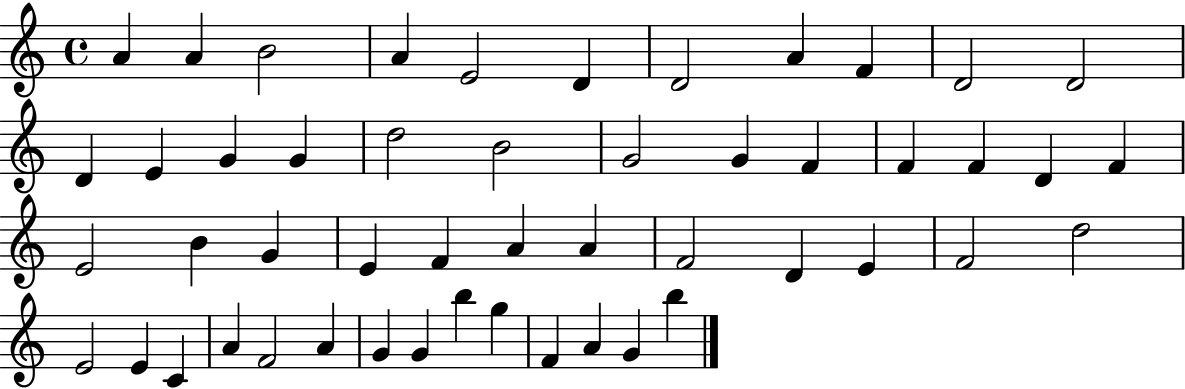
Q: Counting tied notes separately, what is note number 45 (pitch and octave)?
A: B5